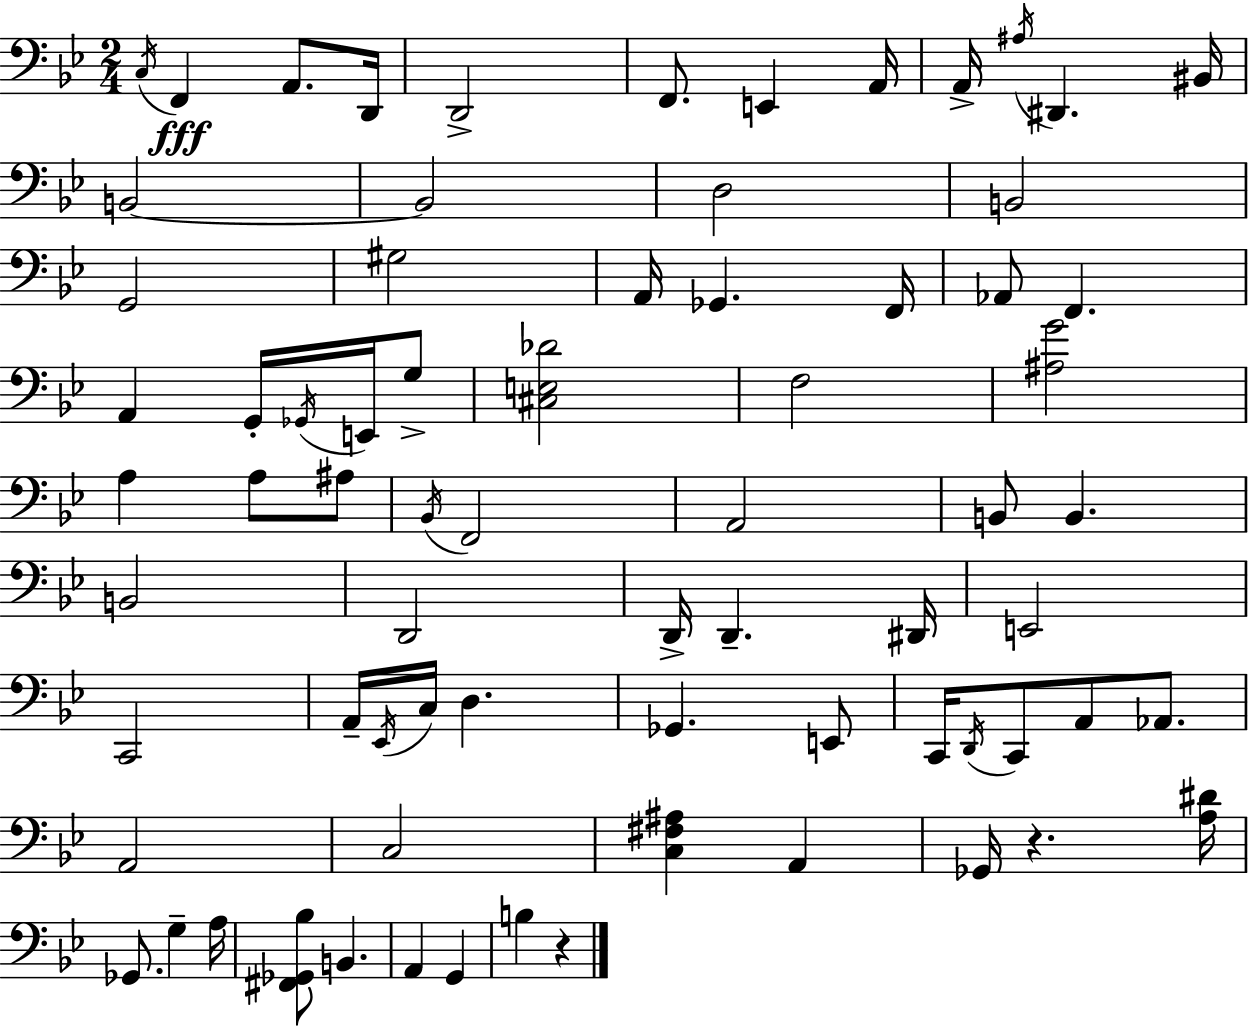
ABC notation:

X:1
T:
M:2/4
L:1/8
K:Gm clef=bass
{/C,/2} !fff!F,,2 A,,3/2 D,,/2 | !accent!D,,4 | F,,3/2 =E,,2 A,,/2 | !accent!A,,/2 {/^A,/2} ^D,,3 ^B,,/2 |
=B,,4- | =B,,4 | D,4 | =B,,4 |
G,,4 | ^G,4 | A,,/2 _G,,3 F,,/2 | _A,, F,,3 |
A,,2 .G,,/2 {/_G,,/2} =E,,/2 !accent!=G, | [^C,=E,_D]4 | F,4 | [^A,G]4 |
A,2 A, ^A, | {/B,,/2} F,,4 | A,,4 | =B,, =B,,3 |
=B,,4 | D,,4 | !accent!D,,/2 !tenuto!D,,3 ^D,,/2 | =E,,4 |
C,,4 | !tenuto!A,,/2 {/E,,/2} C,/2 D,3 | _G,,3 =E,, | C,,/2 {/D,,/2} C,, A,, _A,,3/2 |
A,,4 | C,4 | [C,^F,^A,]2 =A,,2 | _G,,/2 z3 [A,^D]/2 |
_G,,3/2 !tenuto!=G,2 A,/2 | [^F,,_G,,B,] =B,,3 | A,,2 G,,2 | =B,2 z2 |]